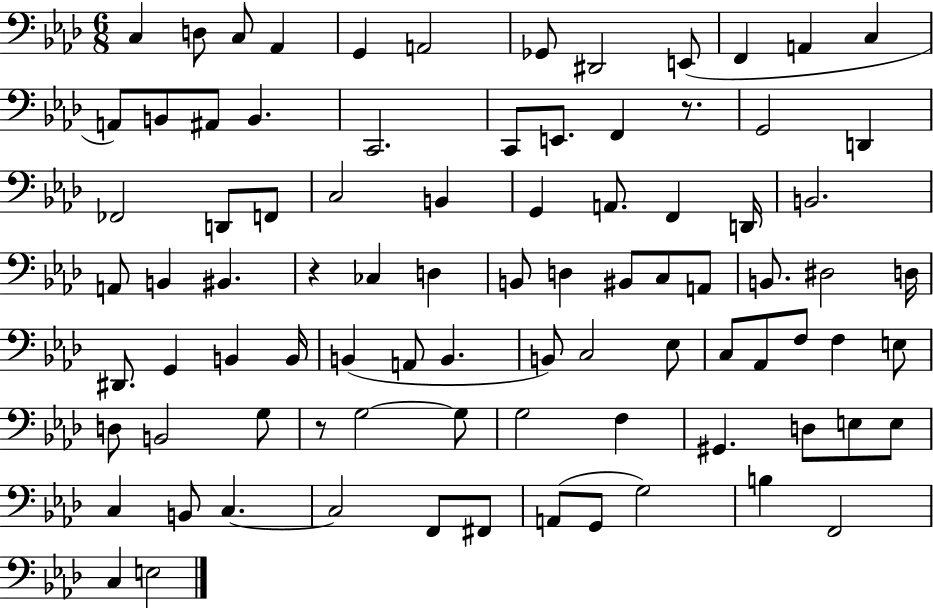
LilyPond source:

{
  \clef bass
  \numericTimeSignature
  \time 6/8
  \key aes \major
  c4 d8 c8 aes,4 | g,4 a,2 | ges,8 dis,2 e,8( | f,4 a,4 c4 | \break a,8) b,8 ais,8 b,4. | c,2. | c,8 e,8. f,4 r8. | g,2 d,4 | \break fes,2 d,8 f,8 | c2 b,4 | g,4 a,8. f,4 d,16 | b,2. | \break a,8 b,4 bis,4. | r4 ces4 d4 | b,8 d4 bis,8 c8 a,8 | b,8. dis2 d16 | \break dis,8. g,4 b,4 b,16 | b,4( a,8 b,4. | b,8) c2 ees8 | c8 aes,8 f8 f4 e8 | \break d8 b,2 g8 | r8 g2~ g8 | g2 f4 | gis,4. d8 e8 e8 | \break c4 b,8 c4.~ | c2 f,8 fis,8 | a,8( g,8 g2) | b4 f,2 | \break c4 e2 | \bar "|."
}